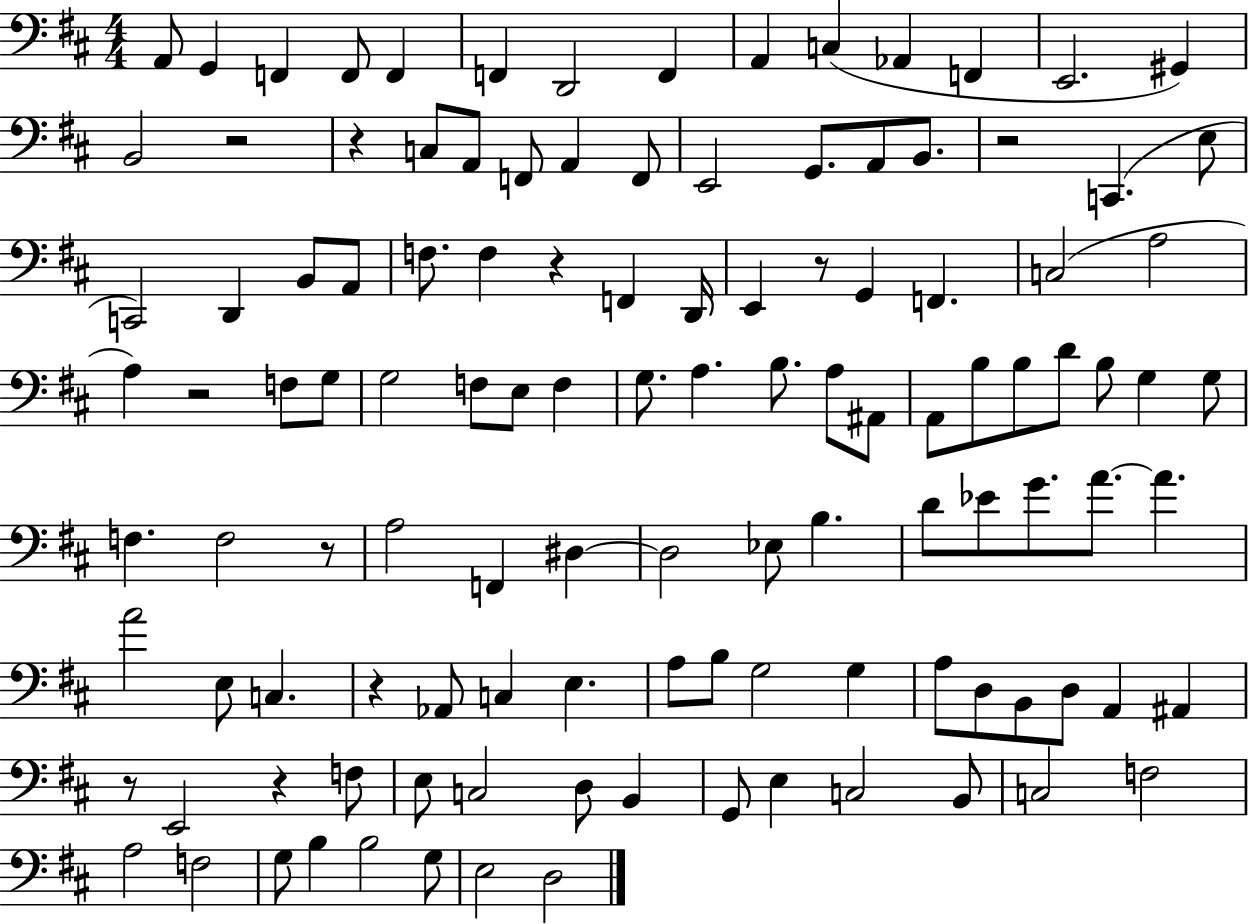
X:1
T:
M:4/4
L:1/8
K:D clef=bass
A,, G,,2 =F,,2 =F,, =F,,2 | =F,,2 D,,4 =F,,2 | A,,2 (=C,2 _A,,2 =F,,2 | E,,6 ^G,,2) |
B,,4 z4 | z2 =C, A,, =F,, A,,2 =F,, | E,,4 G,,3/2 A,, B,,3/2 | z4 (=C,,3 E, |
=C,,4) D,,2 B,, A,, | =F,3/2 =F,2 z2 =F,,2 D,,/2 | E,,2 z G,,2 =F,,3 | (=C,4 A,4 |
A,2) z4 =F, G, | G,4 =F, E, =F,2 | G,3/2 A,3 B,3/2 A, ^A,, | A,, B, B, D B, G,2 G, |
=F,3 =F,4 z | A,4 =F,,2 ^D,2- | ^D,4 _E, B,3 | D _E G3/2 A3/2- A3 |
A4 E, =C,3 | z2 _A,, =C,2 E,3 | A, B, G,4 G,2 | A, D, B,, D, A,,2 ^A,,2 |
z E,,4 z2 =F, | E, =C,4 D, B,,2 | G,, E,2 =C,4 B,, | =C,4 =F,4 |
A,4 =F,4 | G, B,2 B,4 G, | E,4 D,4 |]